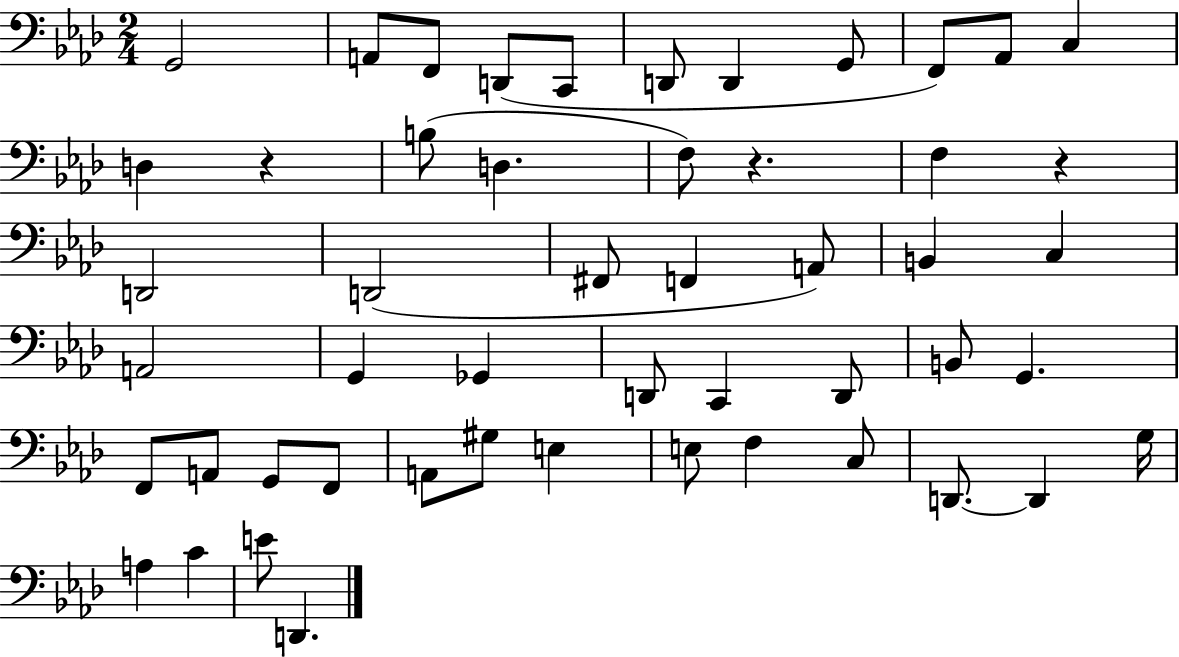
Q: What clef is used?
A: bass